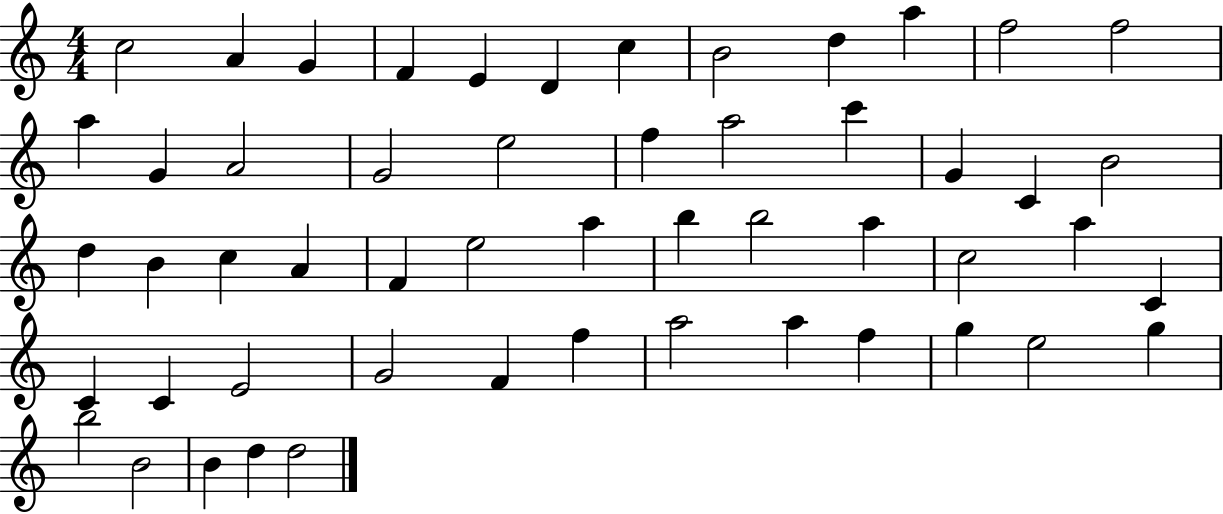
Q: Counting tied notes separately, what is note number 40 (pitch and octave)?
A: G4